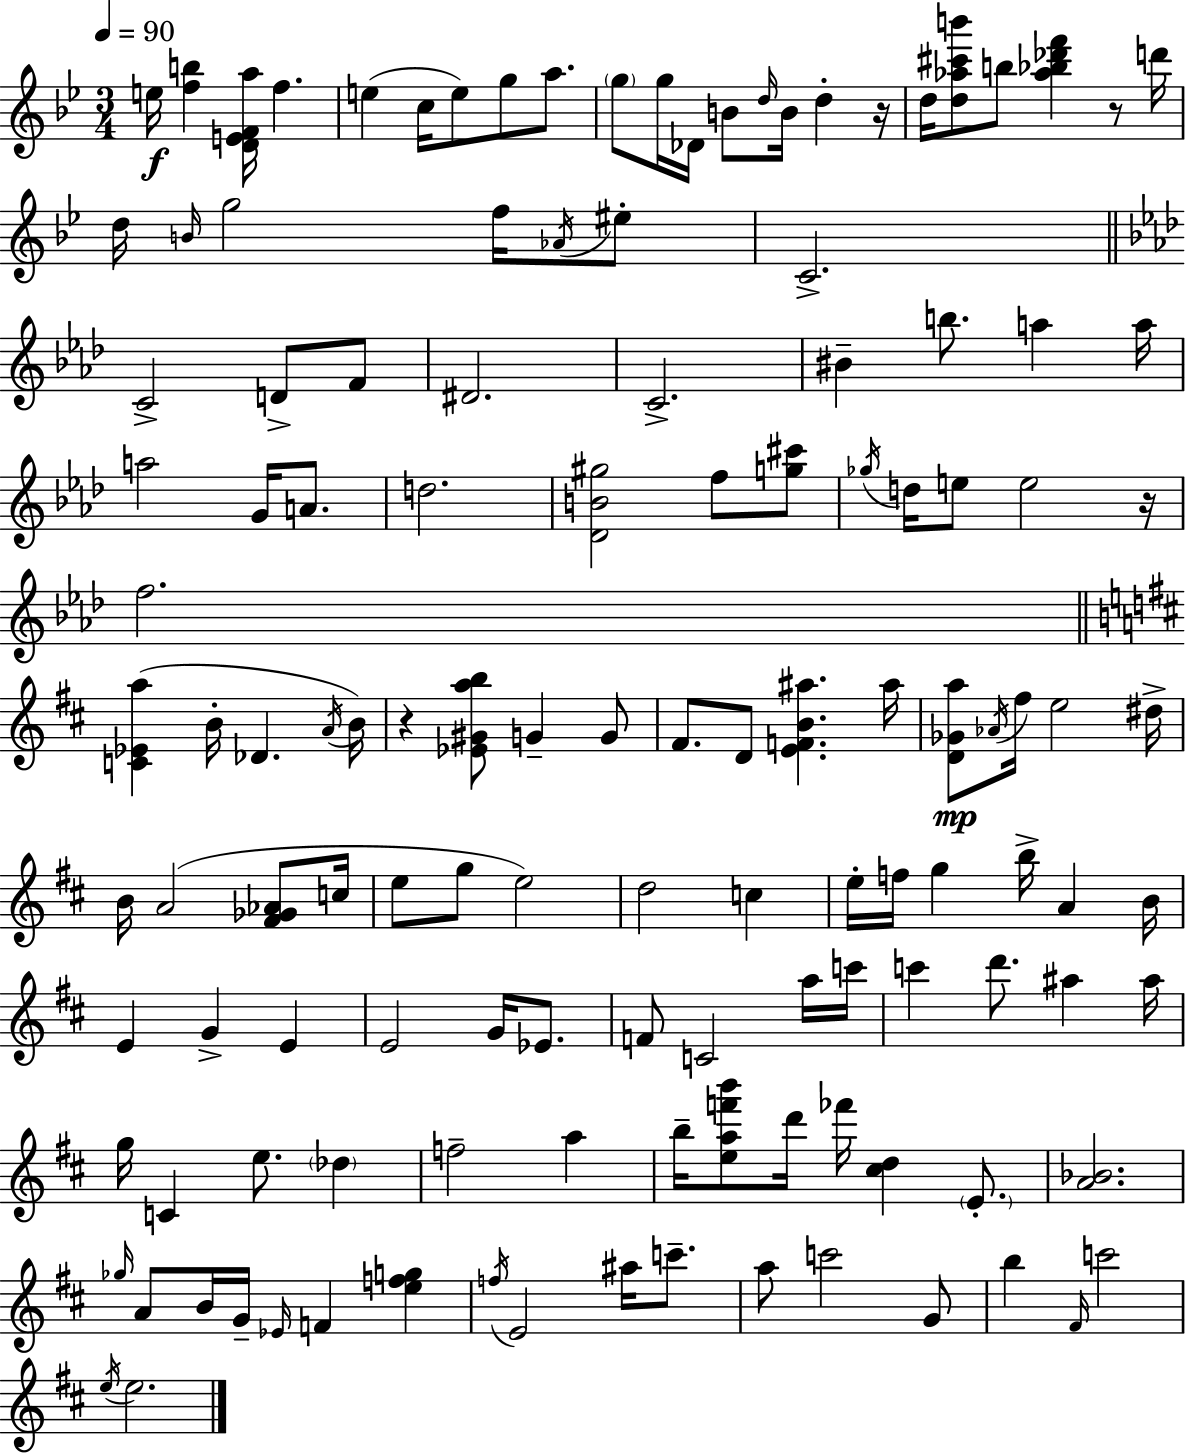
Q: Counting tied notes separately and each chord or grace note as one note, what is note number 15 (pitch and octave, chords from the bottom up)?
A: B4